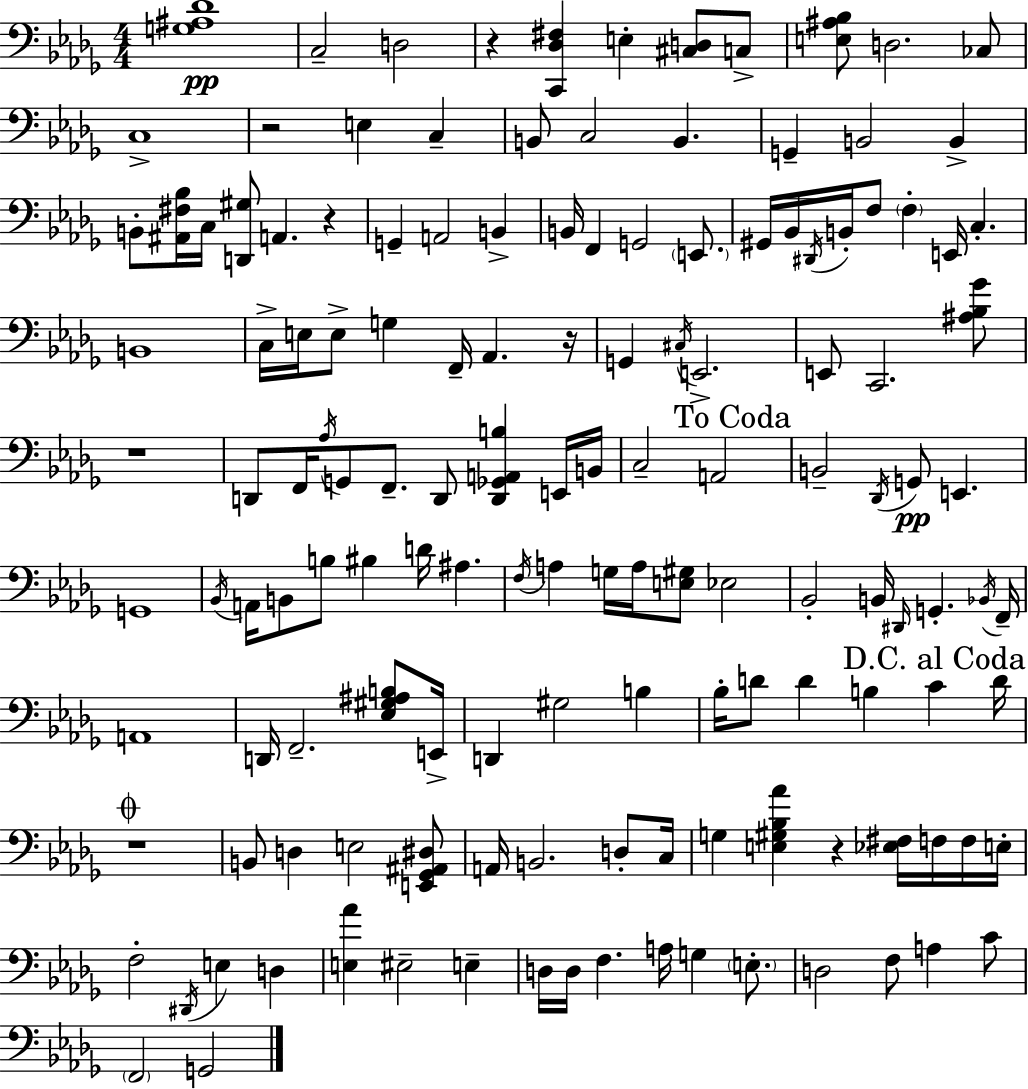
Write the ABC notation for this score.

X:1
T:
M:4/4
L:1/8
K:Bbm clef=bass
!pp![=G,^A,D]8 | !tenuto!C,4 =D,4 | z2 [C,,D,^F,]2 .=E,2 [^C,=D,] !accent!=C, | [=E,^A,B,] =D,6 _C, |
!accent!C,8 | z4 =E,2 !tenuto!C,2 | =B,, C,4 =B,,3 | !tenuto!=G,,2 =B,,4 !accent!=B,,2 |
.=B,, [^A,,^F,_B,]/2 C,/2 [=D,,^G,] =A,,3 z2 | !tenuto!=G,,2 =A,,4 !accent!=B,,2 | =B,,/2 F,,2 =G,,4 =E,,3/2 | ^G,,/2 B,,/2 {/^D,,/2} .=B,,/2 F, .F,2 =E,,/2 .C,3 |
=B,,8 | !accent!C,/2 =E,/2 !accent!=E, =G,2 !tenuto!F,,/2 A,,3 z/2 | =G,,2 {/^C,/2} !accent!=E,,6 | =E,, C,,6 [^A,B,G] |
z8 | =D,, F,,/2 {/A,/2} =G,, !tenuto!F,,3/2 =D,, [=D,,_G,,=A,,=B,]2 =E,,/2 =B,,/2 | !tenuto!C,4 =A,,4 "^To Coda"| !tenuto!=B,,4 {/D,,/2} !pp!=G,, =E,,3 |
=G,,8 | {/B,,/2} =A,,/2 =B,, =B, ^B,2 =D/2 ^A,3 | {/F,/2} =A,2 =G,/2 =A,/2 [=E,^G,] _E,4 | .B,,4 =B,,/2 {^D,,/2} .=G,,3 {/_B,,/2} !tenuto!F,,/2 |
=A,,8 | =D,,/2 !tenuto!F,,6 [E,^G,^A,=B,] !accent!=E,,/2 | =D,,2 ^G,4 =B,2 | .B,/2 =D =D2 =B,2 C2 =D/2 "^D.C. al Coda"|
!coda!z8 | =B,, =D,2 =E,4 [=E,,G,,^A,,^D,] | =A,,/2 =B,,6 .=D, C,/2 | =G,2 [=E,^G,B,A]2 z2 [_E,^F,]/2 =F,/2 =F,/2 .=E,/2 |
.F,4 {/^D,,/2} =E,2 =D,2 | [=E,A]2 !tenuto!^E,4 !tenuto!=E,2 | =D,/2 =D,/2 F,3 =A,/2 =G,2 .=E,3/2 | =D,4 F, =A,2 C |
F,,4 =G,,4 |]